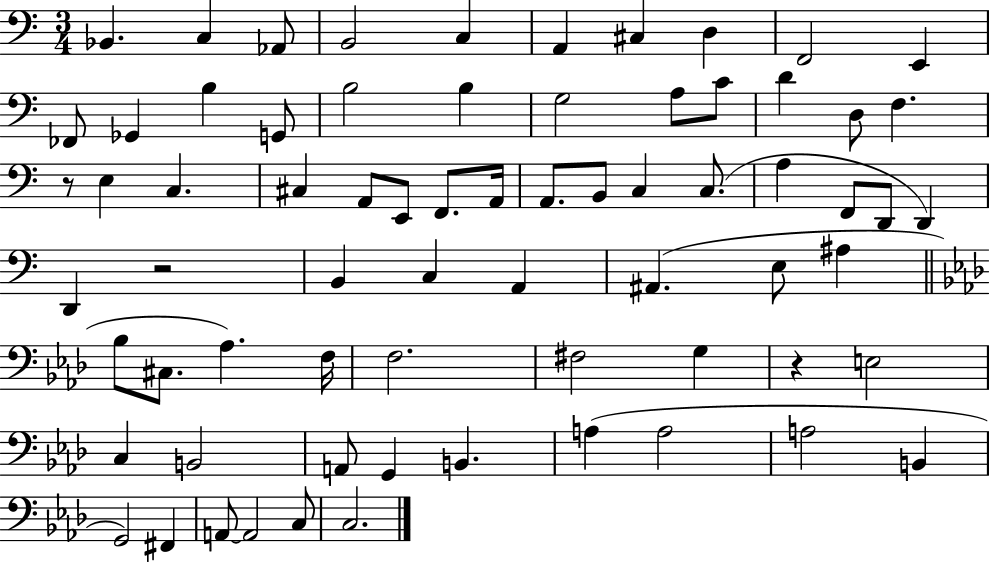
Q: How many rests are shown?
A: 3